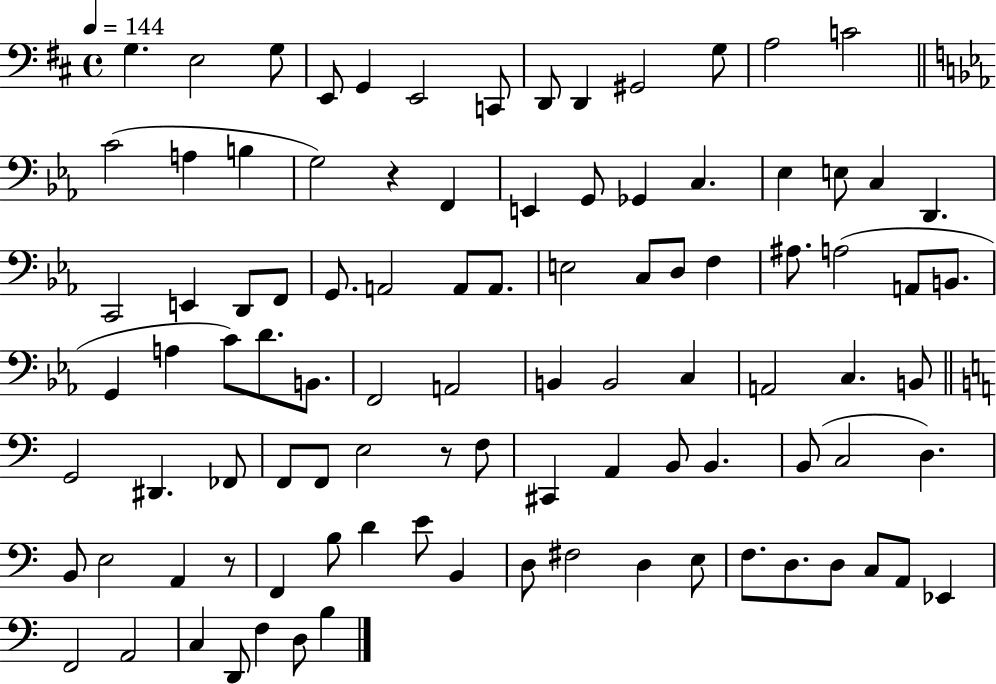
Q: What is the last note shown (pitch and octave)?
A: B3